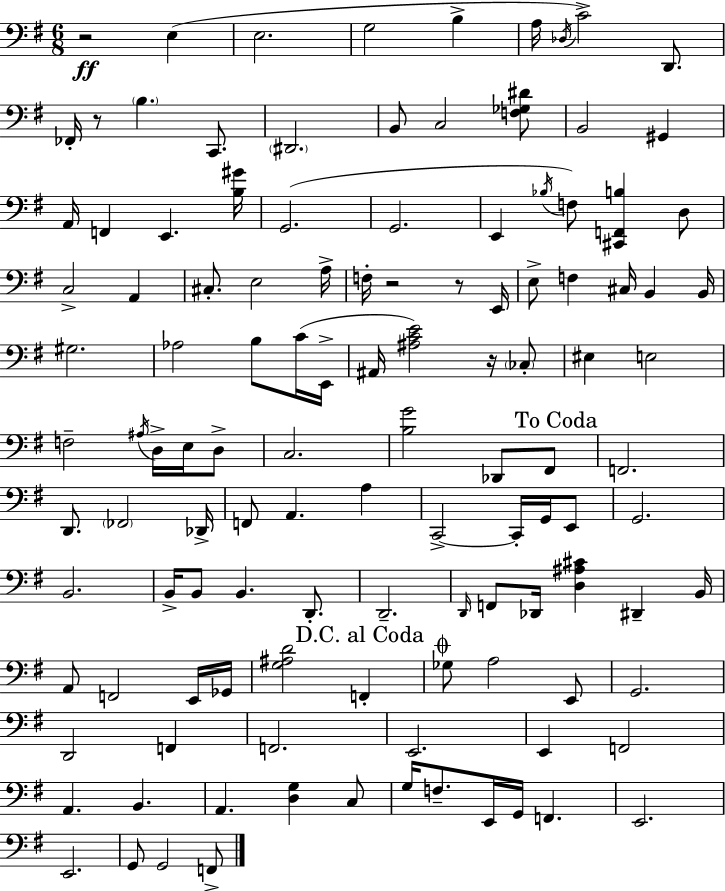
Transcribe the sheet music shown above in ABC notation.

X:1
T:
M:6/8
L:1/8
K:Em clef=bass
!ff!z4 (E,2 | E,6 | G,4 !accent!B,2 | A,/2 {/_D,/2} !accent!C4) =D,,3/2 |
._F,,/2 z B,3 C,,3/2 | ^D,,6 | B,, C,4 [=F,_G,^D] | B,,4 ^G,,2 |
A,,/2 =F,,2 E,,3 [B,^G]/2 | (G,,6 | G,,6 | E,,2 {/_B,/2} =F,) [^C,,=F,,=B,]2 D, |
!accent!C,4 A,,2 | .^C,3/2 E,4 !accent!A,/2 | .=F,/2 z4 z E,,/2 | !accent!E, =F,2 ^C,/2 B,,2 B,,/2 |
^G,6 | _A,4 B, (C/2 !accent!E,,/2 | ^A,,/2 [^A,CE]4) z/2 ._C, | ^E,2 =E,4 |
!tenuto!=F,4 {/^A,/2} !accent!D,/2 E,/2 !accent!D, | C,6 | [B,G]4 _D,, F,, "^To Coda"| =F,,6 |
D,,3/2 _F,,4 !accent!_D,,/2 | =F,, A,,3 A,2 | !accent!C,,4- .C,,/2 G,,/2 E,, | G,,6 |
B,,6 | !accent!B,,/2 B,, B,,3 .D,,3/2 | !tenuto!D,,6 | {D,,/2} =F,, _D,,/2 [=D,^A,^C]2 !tenuto!^D,,2 B,,/2 |
A,, =F,,4 E,,/2 _G,,/2 | [G,^A,D]4 .=F,,2 "^D.C. al Coda"| !coda!_G, A,4 E,, | G,,6 |
D,,4 =F,,2 | =F,,6 | E,,6 | E,,2 =F,,4 |
A,,3 B,,3 | A,,3 [D,G,]2 C, | G,/2 !tenuto!=F,3/2 E,,/2 G,,/2 =F,,3 | E,,6 |
E,,6 | G,, G,,4 !accent!=F,, |]